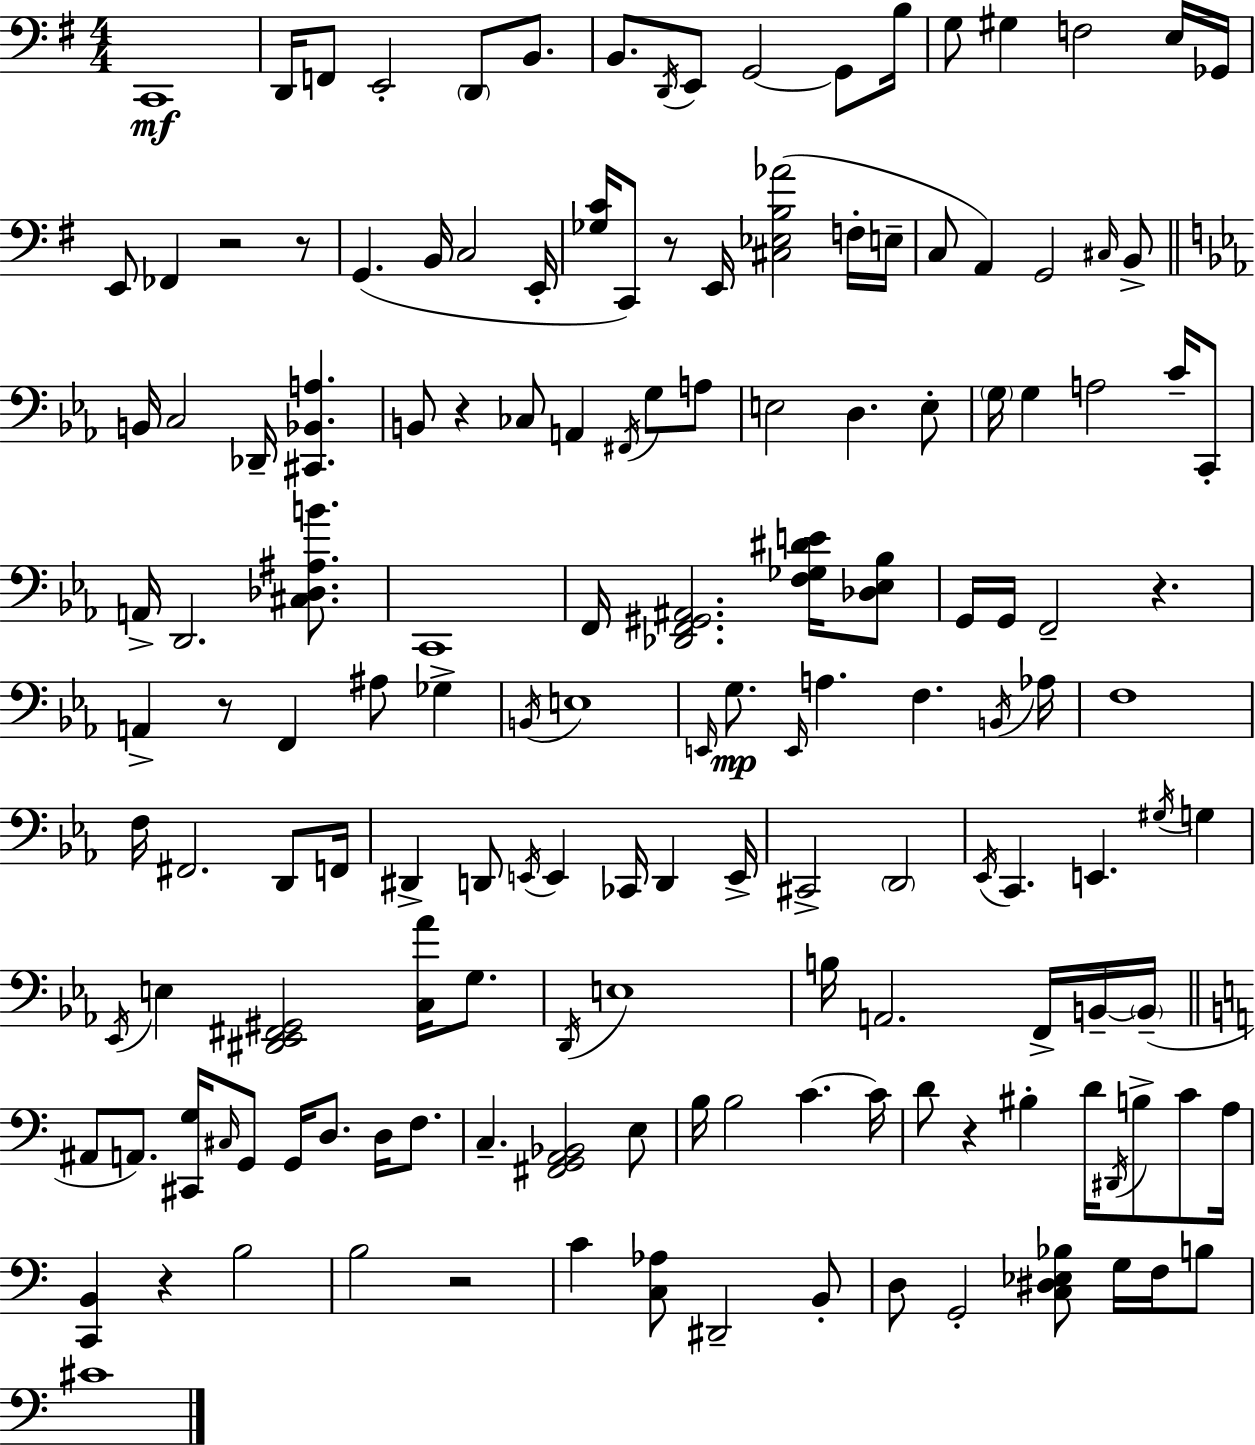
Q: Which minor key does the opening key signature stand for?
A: E minor